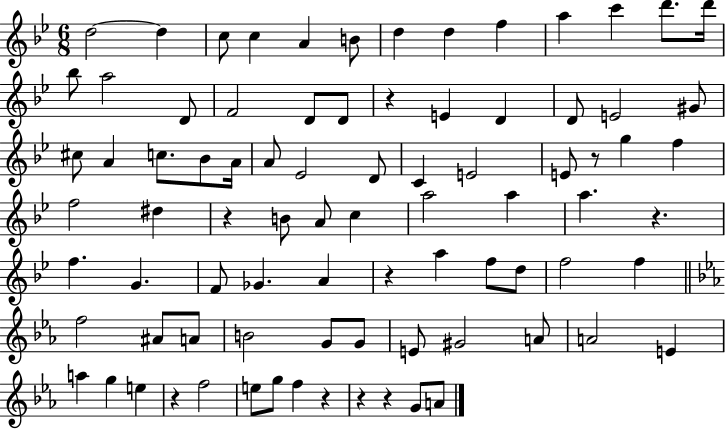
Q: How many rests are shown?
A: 9